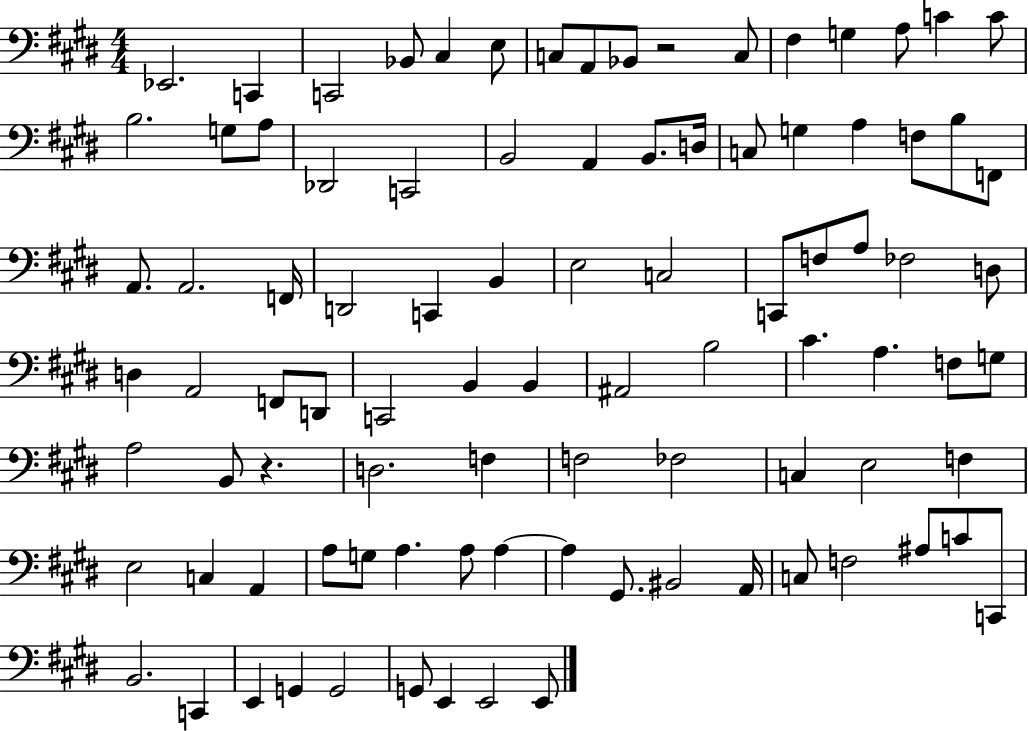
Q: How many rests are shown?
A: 2